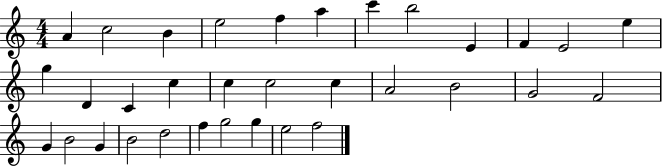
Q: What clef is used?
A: treble